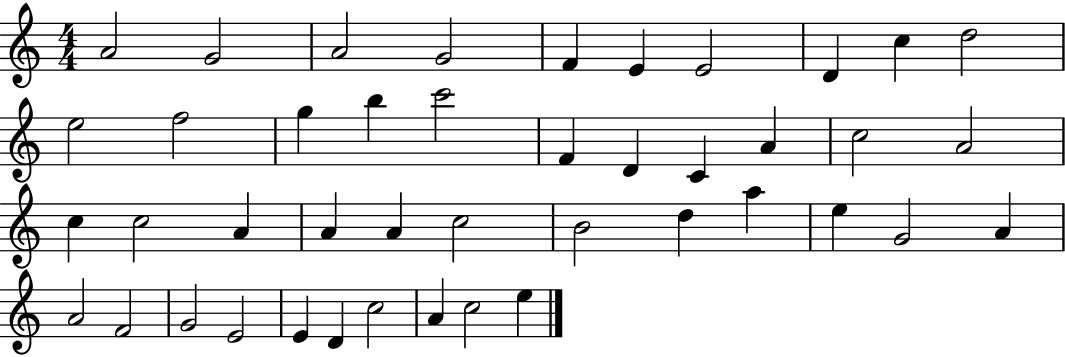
X:1
T:
M:4/4
L:1/8
K:C
A4 G4 | A4 G4 | F2 E2 E4 | D2 c2 d4 |
e4 f4 | g2 b2 c'4 | F2 D2 C2 A2 | c4 A4 |
c2 c4 A2 | A2 A2 c4 | B4 d2 a2 | e2 G4 A2 |
A4 F4 | G4 E4 | E2 D2 c4 | A2 c4 e2 |]